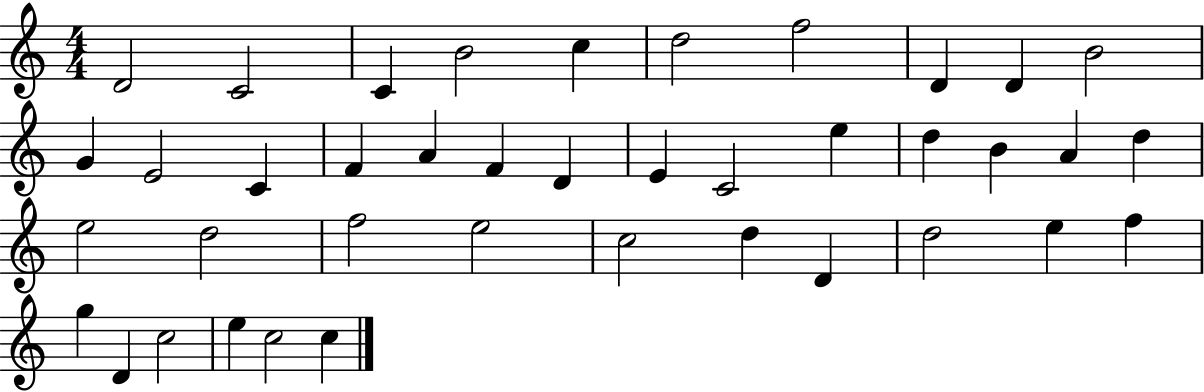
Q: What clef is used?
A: treble